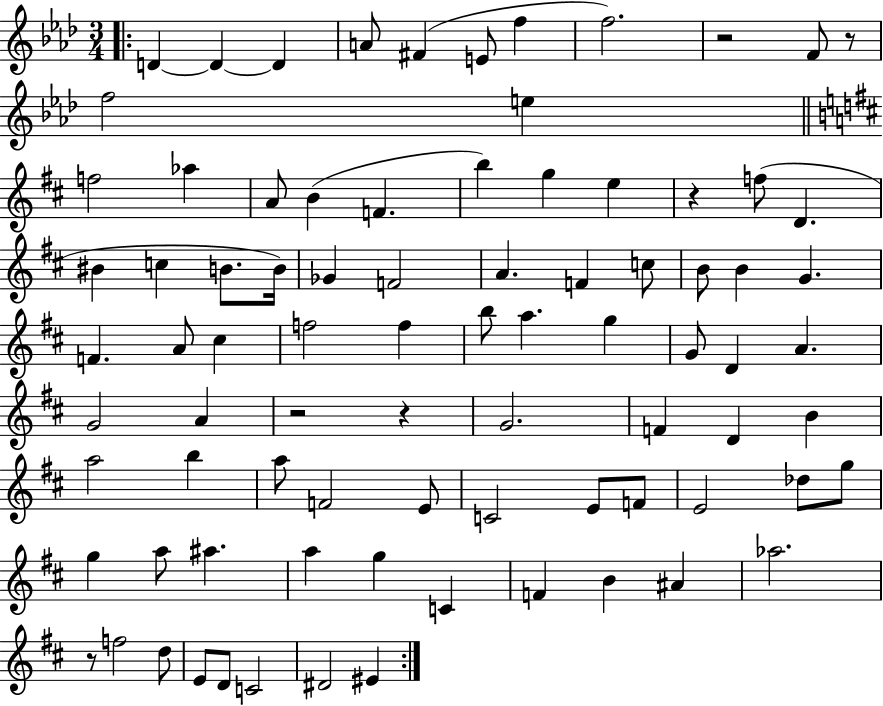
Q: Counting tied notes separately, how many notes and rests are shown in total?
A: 84